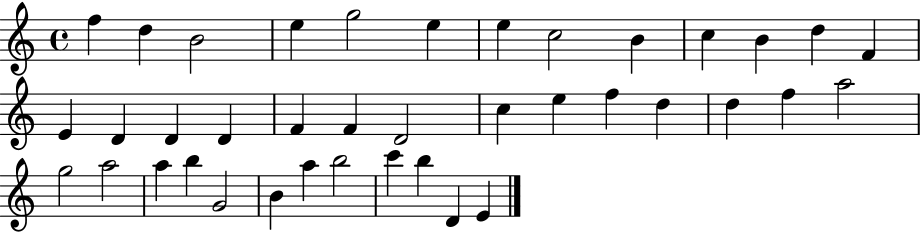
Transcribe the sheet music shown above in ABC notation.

X:1
T:
M:C
L:1/8
K:C
f2 d2 B4 | e2 g4 e2 | e2 c4 B2 | c2 B2 d2 F2 |
E2 D2 D2 D2 | F2 F2 D4 | c2 e2 f2 d2 | d2 f2 a4 |
g4 a4 | a2 b2 G4 | B2 a2 b4 | c'2 b2 D2 E2 |]